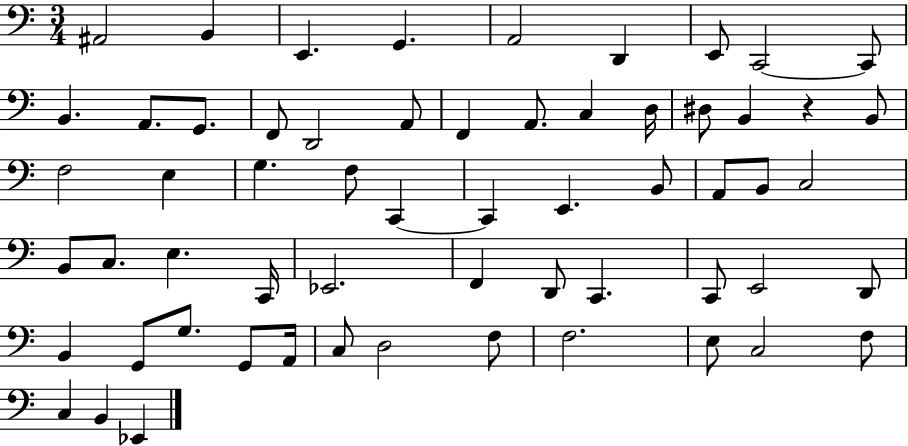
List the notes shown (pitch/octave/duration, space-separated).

A#2/h B2/q E2/q. G2/q. A2/h D2/q E2/e C2/h C2/e B2/q. A2/e. G2/e. F2/e D2/h A2/e F2/q A2/e. C3/q D3/s D#3/e B2/q R/q B2/e F3/h E3/q G3/q. F3/e C2/q C2/q E2/q. B2/e A2/e B2/e C3/h B2/e C3/e. E3/q. C2/s Eb2/h. F2/q D2/e C2/q. C2/e E2/h D2/e B2/q G2/e G3/e. G2/e A2/s C3/e D3/h F3/e F3/h. E3/e C3/h F3/e C3/q B2/q Eb2/q